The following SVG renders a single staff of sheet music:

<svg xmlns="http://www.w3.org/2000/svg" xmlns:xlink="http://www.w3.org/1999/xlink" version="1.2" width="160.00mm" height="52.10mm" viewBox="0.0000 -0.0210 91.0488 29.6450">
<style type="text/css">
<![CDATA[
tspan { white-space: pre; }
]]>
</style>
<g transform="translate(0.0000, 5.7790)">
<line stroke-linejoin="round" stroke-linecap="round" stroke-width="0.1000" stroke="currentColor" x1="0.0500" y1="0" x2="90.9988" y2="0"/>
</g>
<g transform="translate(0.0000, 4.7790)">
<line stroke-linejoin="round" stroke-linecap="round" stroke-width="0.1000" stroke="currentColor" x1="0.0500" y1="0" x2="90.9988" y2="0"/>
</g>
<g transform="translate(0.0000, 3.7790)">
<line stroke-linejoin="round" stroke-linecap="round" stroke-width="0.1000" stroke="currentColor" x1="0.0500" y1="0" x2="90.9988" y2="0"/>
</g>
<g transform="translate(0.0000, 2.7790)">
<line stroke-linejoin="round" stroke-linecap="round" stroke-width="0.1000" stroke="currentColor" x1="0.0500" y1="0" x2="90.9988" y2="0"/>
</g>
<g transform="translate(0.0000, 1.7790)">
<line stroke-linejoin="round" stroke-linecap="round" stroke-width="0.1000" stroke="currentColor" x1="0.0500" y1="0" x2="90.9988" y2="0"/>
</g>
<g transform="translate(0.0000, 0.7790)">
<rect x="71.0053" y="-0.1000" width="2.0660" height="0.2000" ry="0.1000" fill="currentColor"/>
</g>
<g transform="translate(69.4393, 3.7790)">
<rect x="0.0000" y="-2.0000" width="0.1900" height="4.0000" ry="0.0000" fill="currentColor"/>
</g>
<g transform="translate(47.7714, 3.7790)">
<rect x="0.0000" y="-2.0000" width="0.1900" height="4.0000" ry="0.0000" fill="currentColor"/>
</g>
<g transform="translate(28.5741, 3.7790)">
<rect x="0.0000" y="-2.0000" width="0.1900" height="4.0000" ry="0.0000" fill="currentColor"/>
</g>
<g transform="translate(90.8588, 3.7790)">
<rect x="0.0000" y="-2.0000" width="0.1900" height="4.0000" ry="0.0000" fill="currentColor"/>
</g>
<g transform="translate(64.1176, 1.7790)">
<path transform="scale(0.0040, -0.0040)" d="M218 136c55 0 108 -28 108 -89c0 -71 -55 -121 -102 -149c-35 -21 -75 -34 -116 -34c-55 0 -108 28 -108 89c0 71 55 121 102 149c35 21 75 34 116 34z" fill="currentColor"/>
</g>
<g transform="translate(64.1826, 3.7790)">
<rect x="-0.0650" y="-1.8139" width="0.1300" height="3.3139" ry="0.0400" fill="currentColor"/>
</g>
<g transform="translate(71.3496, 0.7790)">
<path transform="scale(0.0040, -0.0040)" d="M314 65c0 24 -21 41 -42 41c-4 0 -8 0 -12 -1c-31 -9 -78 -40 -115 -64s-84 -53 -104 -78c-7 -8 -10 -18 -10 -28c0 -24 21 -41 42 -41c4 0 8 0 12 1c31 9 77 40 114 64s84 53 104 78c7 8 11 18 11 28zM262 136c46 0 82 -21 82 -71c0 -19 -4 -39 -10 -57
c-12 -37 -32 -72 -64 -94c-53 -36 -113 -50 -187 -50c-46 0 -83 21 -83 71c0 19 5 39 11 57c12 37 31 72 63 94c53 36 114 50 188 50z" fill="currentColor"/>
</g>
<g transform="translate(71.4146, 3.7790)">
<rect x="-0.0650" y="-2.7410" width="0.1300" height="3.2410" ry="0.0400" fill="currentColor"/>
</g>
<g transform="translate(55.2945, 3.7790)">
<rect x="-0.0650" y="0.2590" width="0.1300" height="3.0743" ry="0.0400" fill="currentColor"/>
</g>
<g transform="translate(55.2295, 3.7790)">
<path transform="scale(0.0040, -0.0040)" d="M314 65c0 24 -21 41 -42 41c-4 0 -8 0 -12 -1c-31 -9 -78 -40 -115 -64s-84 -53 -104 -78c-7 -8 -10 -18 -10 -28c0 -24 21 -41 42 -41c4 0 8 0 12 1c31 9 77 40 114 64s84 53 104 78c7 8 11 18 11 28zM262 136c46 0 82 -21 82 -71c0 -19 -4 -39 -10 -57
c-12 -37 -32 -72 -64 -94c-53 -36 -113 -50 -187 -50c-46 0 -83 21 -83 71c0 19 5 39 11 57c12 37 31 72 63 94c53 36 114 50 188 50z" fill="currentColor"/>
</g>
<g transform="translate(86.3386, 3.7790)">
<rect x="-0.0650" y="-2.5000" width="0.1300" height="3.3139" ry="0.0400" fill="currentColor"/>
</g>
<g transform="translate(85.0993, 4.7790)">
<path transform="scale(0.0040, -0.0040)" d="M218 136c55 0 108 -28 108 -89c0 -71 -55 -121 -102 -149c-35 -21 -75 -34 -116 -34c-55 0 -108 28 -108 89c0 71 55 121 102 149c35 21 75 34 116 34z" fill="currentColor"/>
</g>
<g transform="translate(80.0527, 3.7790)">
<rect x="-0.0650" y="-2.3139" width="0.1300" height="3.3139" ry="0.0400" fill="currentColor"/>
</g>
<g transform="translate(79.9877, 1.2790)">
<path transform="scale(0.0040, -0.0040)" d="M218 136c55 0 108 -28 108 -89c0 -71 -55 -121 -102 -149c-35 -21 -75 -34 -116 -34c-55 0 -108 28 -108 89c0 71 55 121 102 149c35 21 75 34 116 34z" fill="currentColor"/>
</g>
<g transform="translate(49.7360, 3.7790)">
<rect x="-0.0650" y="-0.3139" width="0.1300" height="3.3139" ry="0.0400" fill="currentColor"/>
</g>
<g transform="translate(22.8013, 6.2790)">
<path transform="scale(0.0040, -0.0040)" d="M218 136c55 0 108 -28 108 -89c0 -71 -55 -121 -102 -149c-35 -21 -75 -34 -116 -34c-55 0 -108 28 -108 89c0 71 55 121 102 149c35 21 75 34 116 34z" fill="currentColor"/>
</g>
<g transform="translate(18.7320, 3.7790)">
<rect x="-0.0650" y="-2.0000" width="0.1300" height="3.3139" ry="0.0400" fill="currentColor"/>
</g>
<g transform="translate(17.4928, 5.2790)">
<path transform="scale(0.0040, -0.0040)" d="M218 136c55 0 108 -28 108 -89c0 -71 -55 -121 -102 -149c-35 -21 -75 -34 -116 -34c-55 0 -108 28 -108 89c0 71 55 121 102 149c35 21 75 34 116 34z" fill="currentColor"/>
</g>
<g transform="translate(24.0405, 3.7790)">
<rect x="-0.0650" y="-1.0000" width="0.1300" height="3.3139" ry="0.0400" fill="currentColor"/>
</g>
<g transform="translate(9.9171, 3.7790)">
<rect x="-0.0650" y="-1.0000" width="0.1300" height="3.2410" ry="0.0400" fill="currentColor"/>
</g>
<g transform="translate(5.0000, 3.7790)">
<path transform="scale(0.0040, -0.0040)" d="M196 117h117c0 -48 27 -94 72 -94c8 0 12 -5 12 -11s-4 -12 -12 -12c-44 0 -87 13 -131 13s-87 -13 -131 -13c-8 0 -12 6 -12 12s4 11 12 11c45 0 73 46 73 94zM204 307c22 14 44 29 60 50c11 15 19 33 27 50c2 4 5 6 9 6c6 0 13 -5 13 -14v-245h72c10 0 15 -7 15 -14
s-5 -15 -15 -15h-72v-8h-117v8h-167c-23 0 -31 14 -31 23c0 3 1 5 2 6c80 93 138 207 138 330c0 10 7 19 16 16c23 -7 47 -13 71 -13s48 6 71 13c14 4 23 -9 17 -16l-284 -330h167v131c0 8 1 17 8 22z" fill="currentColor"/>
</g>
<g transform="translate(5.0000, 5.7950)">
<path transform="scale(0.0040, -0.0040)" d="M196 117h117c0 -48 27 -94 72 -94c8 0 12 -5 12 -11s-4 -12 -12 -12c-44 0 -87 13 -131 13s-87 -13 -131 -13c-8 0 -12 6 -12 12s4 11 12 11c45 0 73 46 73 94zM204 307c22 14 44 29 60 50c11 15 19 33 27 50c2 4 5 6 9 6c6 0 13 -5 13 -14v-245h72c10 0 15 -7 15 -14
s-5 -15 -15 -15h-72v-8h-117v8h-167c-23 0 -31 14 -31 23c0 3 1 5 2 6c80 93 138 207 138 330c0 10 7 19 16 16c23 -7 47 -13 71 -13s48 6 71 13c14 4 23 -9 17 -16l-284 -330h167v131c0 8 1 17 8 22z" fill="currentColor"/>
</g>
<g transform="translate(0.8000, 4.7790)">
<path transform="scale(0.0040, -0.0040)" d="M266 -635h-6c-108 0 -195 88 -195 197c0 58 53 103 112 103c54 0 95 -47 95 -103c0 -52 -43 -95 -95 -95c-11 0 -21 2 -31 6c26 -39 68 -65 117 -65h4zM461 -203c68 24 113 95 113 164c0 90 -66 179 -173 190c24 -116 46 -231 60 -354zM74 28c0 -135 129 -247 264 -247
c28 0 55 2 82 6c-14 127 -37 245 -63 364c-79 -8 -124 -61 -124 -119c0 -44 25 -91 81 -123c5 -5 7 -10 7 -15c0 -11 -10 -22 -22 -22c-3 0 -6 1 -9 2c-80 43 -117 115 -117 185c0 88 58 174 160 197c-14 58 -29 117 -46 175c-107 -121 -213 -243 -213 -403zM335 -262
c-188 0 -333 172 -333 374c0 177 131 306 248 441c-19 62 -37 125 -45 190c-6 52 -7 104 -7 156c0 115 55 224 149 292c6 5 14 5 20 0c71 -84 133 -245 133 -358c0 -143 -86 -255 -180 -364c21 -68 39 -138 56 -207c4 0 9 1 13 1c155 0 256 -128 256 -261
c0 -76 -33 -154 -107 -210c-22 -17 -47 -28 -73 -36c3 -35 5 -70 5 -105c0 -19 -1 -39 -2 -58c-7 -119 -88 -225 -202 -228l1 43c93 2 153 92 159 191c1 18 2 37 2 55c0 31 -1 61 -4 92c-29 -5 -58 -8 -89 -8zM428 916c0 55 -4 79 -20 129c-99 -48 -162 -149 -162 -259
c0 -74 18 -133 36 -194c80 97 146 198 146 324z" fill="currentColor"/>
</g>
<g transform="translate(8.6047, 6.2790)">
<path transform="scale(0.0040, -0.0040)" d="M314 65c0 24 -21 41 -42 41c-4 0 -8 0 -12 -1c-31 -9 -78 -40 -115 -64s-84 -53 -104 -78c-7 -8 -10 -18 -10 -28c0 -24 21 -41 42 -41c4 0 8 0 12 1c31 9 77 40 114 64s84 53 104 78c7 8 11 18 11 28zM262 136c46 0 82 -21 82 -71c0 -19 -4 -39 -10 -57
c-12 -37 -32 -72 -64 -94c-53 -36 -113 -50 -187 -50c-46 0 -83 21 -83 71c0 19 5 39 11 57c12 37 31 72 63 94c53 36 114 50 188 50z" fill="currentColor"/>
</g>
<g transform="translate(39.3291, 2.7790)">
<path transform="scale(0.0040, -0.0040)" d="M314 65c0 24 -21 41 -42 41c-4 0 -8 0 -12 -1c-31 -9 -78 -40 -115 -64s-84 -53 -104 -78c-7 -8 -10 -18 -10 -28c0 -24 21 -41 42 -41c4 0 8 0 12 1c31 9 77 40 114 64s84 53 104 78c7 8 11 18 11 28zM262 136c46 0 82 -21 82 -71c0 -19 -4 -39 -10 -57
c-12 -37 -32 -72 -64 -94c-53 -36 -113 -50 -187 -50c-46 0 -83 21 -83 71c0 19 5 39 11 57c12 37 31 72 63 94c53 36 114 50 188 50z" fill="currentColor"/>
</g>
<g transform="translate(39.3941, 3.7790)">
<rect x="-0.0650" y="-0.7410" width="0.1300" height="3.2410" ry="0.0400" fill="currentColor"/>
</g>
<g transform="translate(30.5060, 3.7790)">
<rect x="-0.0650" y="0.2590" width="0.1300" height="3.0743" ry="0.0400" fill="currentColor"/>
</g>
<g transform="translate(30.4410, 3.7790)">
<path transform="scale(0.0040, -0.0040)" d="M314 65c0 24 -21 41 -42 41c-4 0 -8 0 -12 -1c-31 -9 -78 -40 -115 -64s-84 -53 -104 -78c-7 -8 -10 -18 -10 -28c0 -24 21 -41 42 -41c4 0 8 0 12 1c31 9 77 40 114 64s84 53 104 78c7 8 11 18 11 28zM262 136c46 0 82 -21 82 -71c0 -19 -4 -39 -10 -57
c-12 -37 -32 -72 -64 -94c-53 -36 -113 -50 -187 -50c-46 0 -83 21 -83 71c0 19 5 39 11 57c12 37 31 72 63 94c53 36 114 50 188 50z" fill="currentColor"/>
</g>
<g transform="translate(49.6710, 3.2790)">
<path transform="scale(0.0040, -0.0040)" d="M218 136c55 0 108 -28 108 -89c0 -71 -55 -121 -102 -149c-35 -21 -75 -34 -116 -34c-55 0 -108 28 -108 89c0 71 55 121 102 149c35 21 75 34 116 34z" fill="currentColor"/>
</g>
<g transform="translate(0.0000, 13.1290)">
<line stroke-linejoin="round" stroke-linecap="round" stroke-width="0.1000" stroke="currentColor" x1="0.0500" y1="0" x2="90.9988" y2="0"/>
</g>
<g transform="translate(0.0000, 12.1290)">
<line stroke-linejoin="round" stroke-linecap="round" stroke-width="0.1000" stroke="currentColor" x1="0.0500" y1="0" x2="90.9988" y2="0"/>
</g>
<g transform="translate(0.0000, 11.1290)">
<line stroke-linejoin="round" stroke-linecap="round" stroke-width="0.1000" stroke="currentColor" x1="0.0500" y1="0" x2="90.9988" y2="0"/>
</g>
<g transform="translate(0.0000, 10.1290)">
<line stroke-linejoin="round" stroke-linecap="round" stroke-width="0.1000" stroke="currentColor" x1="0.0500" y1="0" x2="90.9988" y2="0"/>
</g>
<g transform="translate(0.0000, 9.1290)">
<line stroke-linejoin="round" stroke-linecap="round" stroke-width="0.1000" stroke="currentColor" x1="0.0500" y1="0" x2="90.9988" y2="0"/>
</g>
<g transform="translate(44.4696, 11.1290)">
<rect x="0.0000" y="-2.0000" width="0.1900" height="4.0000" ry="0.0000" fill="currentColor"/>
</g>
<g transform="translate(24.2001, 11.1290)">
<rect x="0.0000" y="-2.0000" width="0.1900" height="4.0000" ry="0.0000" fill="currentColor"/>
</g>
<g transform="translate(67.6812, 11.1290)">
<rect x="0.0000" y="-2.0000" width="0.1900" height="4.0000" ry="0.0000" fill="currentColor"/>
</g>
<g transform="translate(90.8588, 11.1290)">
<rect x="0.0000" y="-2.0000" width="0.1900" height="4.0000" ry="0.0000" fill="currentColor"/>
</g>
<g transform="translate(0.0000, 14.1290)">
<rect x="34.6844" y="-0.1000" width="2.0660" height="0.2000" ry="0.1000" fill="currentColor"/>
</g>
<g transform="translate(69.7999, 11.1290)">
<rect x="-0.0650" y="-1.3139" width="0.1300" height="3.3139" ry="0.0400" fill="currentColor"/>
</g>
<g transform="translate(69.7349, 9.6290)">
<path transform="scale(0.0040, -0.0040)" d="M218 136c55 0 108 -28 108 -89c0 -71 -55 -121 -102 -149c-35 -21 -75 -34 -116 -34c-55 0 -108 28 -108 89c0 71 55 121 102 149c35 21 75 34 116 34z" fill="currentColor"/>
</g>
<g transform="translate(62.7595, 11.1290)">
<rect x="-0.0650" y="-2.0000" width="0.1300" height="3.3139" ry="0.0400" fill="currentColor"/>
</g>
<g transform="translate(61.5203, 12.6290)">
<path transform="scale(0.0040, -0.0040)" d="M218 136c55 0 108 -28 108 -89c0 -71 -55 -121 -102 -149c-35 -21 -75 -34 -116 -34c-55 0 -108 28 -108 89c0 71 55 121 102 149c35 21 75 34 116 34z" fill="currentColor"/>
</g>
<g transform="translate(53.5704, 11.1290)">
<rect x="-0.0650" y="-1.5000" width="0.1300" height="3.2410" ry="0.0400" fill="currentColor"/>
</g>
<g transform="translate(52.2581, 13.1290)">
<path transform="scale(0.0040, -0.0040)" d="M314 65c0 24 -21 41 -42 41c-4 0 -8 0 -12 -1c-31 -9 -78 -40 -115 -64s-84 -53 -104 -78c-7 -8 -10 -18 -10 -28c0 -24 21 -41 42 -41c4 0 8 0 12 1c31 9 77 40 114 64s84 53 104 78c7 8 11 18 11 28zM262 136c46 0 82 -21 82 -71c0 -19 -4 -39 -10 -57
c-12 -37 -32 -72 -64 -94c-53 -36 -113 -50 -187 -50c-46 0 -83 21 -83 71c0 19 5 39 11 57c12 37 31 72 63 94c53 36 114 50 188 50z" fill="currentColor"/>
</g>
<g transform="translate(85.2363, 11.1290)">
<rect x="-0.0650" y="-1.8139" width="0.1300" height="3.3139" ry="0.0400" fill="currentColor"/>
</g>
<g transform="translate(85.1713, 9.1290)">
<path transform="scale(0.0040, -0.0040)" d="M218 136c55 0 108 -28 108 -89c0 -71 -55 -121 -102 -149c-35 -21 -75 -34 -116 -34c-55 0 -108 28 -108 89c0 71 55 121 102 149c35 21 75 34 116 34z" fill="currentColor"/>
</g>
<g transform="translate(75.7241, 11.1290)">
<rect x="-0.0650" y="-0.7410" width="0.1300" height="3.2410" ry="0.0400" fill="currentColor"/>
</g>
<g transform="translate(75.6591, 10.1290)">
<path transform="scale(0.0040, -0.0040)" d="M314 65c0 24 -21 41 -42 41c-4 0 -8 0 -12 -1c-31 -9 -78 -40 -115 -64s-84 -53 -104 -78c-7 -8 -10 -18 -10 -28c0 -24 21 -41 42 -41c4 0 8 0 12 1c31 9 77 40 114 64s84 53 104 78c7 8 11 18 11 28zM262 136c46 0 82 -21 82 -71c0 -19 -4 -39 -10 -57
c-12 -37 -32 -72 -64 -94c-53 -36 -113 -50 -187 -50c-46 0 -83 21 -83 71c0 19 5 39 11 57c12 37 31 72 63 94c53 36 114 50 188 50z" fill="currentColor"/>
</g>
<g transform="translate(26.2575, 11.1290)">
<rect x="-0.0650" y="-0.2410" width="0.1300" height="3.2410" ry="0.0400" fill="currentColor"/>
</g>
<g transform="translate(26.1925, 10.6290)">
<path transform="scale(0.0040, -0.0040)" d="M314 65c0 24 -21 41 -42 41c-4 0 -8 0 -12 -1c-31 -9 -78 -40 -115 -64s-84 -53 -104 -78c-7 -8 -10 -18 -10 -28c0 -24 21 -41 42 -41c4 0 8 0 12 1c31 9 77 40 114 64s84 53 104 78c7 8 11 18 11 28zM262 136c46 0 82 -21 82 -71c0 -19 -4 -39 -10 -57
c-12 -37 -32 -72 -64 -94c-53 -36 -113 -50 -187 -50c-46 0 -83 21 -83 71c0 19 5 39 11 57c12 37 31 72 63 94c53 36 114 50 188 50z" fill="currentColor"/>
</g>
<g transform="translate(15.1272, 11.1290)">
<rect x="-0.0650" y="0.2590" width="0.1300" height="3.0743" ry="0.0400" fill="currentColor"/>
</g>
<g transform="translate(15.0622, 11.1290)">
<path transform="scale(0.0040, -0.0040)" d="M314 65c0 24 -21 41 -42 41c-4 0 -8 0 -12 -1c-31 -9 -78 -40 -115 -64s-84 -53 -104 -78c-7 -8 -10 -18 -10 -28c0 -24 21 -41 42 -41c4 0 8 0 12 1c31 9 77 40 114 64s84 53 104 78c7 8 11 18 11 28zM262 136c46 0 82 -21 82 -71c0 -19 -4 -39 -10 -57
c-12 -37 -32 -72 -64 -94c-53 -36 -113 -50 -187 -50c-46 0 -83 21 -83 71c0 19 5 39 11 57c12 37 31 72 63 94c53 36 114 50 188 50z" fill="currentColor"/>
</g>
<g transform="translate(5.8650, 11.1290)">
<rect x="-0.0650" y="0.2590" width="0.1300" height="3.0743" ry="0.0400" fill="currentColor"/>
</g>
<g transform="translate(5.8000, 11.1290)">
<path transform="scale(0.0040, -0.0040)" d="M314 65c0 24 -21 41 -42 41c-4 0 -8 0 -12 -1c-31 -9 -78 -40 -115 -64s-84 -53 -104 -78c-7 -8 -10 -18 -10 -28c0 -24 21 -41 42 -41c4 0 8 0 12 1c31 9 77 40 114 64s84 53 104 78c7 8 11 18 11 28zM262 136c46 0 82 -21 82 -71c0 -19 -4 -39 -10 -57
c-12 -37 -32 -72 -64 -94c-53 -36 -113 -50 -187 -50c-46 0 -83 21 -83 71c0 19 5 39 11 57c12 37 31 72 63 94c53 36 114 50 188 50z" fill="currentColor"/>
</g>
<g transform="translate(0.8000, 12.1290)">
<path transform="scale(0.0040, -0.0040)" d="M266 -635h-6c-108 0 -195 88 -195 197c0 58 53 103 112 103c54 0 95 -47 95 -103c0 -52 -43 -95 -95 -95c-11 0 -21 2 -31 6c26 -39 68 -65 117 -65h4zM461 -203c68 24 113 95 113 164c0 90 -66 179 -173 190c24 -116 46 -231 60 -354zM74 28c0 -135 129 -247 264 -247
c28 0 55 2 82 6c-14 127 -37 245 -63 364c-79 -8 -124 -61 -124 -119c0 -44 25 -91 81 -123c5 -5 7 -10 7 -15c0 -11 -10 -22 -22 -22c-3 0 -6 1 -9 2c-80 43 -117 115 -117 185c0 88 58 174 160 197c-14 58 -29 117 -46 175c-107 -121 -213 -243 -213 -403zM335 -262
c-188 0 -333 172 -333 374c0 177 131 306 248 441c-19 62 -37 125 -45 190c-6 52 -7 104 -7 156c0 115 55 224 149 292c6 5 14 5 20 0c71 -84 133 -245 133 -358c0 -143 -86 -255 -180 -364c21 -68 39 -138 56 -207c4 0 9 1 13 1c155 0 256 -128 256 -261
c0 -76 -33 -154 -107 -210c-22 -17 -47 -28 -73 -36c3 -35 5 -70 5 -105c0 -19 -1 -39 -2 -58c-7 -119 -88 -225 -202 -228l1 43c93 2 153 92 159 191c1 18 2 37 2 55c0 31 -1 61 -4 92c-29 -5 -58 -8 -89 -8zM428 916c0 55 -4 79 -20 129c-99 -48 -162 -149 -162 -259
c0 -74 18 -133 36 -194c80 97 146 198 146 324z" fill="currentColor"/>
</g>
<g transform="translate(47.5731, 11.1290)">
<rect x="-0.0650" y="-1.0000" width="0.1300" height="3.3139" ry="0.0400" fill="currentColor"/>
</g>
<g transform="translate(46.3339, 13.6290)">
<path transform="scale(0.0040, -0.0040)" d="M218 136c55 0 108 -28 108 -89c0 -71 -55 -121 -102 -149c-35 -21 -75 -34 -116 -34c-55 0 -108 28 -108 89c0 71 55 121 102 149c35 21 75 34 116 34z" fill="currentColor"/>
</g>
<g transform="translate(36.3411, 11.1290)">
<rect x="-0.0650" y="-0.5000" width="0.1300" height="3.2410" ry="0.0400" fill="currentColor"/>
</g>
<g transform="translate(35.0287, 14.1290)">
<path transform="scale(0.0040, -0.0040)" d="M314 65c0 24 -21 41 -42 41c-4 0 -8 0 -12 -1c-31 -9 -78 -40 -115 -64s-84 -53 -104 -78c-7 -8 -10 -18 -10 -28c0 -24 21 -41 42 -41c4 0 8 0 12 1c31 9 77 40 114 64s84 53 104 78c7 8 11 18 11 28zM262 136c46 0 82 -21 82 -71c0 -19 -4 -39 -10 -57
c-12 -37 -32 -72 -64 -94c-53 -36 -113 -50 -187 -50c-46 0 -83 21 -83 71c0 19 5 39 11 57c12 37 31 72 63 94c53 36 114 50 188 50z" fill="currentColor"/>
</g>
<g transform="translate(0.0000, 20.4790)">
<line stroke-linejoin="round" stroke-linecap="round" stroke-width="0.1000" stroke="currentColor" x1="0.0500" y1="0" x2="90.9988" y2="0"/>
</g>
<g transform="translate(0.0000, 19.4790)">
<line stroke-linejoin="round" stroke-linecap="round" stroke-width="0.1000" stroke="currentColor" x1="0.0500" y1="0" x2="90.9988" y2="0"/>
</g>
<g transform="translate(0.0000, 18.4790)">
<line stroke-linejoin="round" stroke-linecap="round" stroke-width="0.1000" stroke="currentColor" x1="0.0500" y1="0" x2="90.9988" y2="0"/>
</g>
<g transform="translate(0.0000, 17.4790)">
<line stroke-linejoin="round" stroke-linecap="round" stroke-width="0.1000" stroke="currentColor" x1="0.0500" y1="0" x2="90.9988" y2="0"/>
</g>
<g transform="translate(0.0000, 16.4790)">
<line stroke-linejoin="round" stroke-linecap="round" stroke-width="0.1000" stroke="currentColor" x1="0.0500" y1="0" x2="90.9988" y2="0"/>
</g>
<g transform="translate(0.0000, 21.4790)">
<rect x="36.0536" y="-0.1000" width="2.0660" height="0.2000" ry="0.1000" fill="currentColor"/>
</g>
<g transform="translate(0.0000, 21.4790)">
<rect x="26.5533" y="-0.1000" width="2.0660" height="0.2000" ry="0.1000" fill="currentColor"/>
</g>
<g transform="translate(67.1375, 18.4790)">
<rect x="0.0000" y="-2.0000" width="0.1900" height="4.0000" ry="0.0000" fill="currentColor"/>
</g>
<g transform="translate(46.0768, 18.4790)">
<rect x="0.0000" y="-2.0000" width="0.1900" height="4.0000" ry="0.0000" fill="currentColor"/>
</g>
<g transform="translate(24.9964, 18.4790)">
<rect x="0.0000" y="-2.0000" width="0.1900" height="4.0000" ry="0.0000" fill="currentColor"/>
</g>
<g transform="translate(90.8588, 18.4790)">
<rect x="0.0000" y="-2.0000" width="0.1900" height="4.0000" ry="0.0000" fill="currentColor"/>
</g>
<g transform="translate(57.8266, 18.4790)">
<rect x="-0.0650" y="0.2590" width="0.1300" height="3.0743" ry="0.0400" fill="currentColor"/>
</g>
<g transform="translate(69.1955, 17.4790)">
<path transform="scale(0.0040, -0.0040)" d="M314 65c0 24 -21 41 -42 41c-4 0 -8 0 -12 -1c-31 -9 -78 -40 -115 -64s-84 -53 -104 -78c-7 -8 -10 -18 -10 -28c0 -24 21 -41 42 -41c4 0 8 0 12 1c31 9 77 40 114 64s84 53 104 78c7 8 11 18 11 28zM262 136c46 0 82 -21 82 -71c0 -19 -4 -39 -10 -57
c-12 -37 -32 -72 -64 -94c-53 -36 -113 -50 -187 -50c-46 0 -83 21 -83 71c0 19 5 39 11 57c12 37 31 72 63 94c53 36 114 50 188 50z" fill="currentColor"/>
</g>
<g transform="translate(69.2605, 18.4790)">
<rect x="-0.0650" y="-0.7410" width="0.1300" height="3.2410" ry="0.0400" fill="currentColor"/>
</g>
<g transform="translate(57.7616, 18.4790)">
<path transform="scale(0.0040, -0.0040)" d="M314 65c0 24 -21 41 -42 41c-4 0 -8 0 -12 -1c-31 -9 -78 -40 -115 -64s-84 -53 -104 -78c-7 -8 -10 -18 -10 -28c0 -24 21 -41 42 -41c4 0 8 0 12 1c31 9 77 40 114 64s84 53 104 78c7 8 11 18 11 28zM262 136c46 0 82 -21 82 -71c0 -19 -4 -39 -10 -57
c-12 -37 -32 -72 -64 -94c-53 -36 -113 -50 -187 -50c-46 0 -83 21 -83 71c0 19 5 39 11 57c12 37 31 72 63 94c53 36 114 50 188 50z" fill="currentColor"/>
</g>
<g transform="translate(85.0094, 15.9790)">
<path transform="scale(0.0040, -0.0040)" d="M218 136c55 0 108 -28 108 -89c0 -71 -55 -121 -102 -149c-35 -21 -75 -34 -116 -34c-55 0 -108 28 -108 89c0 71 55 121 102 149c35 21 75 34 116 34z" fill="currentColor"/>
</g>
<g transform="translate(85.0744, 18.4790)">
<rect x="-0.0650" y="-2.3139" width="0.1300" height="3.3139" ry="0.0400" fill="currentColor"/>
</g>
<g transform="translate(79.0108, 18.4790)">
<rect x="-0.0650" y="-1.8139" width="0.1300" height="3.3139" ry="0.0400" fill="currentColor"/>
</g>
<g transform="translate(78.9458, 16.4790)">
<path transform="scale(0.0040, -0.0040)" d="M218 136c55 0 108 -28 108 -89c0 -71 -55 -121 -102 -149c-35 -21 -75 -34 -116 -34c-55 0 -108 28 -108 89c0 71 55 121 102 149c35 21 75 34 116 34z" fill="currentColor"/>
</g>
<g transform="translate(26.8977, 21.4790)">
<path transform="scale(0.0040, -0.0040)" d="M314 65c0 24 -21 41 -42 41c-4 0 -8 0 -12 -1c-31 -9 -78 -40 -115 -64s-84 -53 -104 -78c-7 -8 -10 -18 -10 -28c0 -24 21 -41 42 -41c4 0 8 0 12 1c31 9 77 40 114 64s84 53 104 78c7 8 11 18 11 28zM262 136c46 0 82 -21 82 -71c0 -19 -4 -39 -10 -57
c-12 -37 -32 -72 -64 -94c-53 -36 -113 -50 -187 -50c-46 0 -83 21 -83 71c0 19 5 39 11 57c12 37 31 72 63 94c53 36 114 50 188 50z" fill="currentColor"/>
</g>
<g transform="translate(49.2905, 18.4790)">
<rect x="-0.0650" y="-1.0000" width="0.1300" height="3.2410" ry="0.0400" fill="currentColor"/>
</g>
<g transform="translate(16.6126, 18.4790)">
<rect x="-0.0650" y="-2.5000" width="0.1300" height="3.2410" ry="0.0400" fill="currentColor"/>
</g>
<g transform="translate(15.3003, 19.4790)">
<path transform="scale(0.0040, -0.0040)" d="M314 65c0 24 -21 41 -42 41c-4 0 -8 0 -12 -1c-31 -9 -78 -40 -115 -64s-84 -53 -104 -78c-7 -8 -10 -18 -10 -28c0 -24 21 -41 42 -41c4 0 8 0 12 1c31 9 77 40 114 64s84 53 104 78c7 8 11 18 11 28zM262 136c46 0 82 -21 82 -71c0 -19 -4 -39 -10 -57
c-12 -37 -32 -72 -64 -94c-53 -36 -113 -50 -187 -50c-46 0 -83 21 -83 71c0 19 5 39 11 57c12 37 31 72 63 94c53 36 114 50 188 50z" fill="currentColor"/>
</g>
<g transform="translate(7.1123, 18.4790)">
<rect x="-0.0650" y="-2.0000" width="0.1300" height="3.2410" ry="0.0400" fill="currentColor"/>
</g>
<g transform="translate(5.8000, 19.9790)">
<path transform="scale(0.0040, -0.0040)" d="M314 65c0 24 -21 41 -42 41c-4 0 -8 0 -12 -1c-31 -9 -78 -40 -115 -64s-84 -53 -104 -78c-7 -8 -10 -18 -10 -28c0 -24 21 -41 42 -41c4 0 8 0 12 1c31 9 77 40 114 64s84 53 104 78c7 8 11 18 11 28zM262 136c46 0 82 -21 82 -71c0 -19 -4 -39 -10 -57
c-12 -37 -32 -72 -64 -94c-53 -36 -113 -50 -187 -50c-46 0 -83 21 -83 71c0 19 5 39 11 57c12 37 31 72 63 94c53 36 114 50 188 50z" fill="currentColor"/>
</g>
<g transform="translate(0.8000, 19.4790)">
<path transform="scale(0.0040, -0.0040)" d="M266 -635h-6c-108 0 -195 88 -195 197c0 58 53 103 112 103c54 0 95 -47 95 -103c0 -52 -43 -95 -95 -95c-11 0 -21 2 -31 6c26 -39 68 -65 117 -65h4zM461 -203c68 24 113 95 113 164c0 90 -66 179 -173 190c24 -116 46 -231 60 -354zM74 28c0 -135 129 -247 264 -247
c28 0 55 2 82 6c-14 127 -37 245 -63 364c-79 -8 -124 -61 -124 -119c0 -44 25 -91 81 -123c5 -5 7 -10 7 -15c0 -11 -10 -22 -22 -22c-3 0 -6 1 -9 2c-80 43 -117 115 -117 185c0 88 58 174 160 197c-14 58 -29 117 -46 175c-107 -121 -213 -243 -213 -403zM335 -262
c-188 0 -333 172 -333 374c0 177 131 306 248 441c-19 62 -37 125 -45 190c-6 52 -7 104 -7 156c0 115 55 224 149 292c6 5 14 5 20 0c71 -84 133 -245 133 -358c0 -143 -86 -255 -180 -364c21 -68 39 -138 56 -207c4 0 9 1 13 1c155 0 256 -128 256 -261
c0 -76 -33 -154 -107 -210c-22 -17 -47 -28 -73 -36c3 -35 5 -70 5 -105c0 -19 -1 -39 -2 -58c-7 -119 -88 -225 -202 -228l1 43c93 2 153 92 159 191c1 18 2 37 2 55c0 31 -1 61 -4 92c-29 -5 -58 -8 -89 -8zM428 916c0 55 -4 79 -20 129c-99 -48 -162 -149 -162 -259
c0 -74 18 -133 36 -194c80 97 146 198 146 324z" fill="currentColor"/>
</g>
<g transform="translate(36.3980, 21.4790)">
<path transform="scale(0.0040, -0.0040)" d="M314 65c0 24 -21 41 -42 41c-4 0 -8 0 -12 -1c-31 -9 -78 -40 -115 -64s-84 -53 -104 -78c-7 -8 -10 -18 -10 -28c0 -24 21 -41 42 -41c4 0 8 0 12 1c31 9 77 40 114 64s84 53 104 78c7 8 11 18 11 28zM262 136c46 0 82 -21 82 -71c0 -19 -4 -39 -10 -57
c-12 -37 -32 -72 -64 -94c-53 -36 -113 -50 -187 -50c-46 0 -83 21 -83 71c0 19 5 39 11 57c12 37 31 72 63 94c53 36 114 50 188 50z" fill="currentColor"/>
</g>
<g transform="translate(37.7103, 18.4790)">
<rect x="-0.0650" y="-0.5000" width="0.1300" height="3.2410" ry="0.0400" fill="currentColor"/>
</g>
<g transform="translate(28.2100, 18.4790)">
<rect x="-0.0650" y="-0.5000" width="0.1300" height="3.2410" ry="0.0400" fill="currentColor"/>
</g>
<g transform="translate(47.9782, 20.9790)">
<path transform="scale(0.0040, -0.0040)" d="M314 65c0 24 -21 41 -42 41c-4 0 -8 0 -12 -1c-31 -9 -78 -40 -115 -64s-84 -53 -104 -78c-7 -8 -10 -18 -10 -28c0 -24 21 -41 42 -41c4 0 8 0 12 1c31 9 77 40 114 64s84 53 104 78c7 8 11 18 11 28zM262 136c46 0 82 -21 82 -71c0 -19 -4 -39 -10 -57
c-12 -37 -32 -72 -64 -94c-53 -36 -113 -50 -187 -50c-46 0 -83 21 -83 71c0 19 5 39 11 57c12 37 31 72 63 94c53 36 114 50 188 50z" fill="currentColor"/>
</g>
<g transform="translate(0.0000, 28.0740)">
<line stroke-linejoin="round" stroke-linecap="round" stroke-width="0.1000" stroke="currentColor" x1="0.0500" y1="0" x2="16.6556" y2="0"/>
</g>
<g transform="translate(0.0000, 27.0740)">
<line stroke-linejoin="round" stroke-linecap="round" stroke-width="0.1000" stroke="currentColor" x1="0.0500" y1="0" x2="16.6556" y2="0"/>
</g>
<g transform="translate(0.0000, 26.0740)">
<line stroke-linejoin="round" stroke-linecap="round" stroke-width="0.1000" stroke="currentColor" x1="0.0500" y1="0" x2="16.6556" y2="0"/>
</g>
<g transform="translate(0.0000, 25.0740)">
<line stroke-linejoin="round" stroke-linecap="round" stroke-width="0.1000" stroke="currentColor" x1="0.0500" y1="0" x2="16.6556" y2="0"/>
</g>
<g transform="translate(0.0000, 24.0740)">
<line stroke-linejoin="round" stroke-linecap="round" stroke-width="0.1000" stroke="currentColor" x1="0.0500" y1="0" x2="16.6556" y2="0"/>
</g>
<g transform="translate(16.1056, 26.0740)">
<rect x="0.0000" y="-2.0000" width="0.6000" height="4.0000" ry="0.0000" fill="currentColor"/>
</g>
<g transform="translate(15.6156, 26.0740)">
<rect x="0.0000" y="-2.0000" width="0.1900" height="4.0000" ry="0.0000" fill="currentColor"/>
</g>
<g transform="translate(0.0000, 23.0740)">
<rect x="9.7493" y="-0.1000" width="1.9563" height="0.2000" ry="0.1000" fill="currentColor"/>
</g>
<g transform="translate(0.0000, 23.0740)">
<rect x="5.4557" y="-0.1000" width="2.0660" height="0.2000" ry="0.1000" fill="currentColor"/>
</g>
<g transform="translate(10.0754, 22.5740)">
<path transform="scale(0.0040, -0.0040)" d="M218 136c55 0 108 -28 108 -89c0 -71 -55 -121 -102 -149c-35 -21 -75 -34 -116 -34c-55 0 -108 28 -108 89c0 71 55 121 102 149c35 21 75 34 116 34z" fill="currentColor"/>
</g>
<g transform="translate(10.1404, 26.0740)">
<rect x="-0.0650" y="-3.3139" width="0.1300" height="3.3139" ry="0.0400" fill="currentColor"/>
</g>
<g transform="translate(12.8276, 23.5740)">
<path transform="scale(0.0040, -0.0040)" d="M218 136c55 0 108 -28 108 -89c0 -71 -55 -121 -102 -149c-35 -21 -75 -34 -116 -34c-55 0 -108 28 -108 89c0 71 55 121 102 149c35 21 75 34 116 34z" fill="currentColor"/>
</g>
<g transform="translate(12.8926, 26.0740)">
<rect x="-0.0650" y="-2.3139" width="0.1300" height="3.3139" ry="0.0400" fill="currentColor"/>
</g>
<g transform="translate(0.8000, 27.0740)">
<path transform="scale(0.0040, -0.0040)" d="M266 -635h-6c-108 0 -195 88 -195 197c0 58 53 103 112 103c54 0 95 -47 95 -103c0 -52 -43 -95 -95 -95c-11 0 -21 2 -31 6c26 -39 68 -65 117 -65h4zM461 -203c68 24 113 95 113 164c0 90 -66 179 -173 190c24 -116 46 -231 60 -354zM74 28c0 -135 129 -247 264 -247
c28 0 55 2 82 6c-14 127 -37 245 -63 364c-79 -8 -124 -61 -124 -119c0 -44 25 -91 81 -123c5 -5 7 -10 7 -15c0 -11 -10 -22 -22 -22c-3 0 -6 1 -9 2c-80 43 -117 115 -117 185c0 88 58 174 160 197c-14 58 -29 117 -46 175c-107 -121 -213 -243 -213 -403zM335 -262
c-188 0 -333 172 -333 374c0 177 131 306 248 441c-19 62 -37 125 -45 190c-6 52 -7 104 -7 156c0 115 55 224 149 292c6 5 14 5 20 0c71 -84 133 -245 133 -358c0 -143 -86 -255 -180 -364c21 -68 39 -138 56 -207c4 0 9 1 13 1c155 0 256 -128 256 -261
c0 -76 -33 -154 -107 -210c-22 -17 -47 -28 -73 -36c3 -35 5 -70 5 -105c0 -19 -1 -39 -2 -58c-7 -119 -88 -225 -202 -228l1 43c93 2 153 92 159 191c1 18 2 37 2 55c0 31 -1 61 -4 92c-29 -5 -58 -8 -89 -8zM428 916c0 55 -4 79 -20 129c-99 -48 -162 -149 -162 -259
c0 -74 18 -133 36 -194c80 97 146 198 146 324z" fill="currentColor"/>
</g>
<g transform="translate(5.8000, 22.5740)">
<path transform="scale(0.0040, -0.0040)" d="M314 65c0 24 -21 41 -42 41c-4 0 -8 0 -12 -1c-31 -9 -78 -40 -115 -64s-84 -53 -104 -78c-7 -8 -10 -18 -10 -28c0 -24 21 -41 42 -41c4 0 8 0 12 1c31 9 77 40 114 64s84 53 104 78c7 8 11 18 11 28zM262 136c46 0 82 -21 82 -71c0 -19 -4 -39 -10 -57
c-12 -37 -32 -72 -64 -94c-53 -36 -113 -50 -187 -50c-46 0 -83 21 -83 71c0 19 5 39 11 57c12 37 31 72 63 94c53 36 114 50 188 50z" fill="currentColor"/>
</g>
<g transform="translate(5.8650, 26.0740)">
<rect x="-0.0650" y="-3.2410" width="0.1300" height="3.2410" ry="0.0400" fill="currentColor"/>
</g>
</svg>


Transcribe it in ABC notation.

X:1
T:
M:4/4
L:1/8
K:C
D4 F2 D2 | B4 d4 | c2 B4 f2 | a4 g2 G2 |
B4 B4 | c4 C4 | D2 E4 F2 | e2 d4 f2 |
F4 G4 | C4 C4 | D4 B4 | d4 f2 g2 |
b4 b2 g2 |]